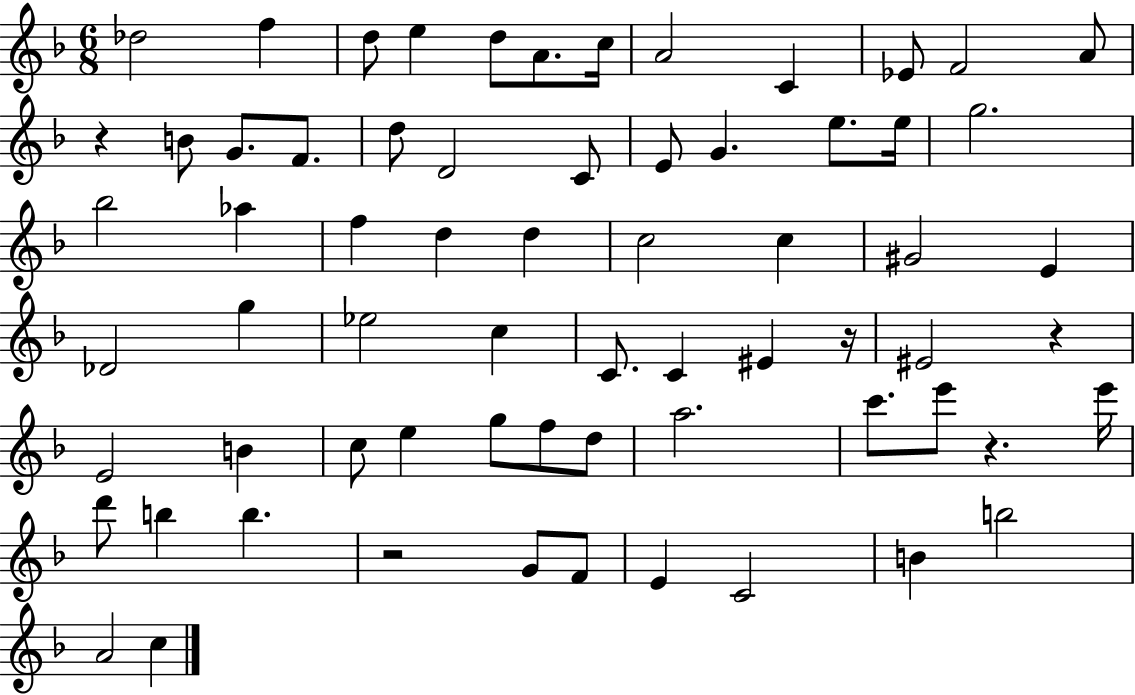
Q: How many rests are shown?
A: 5